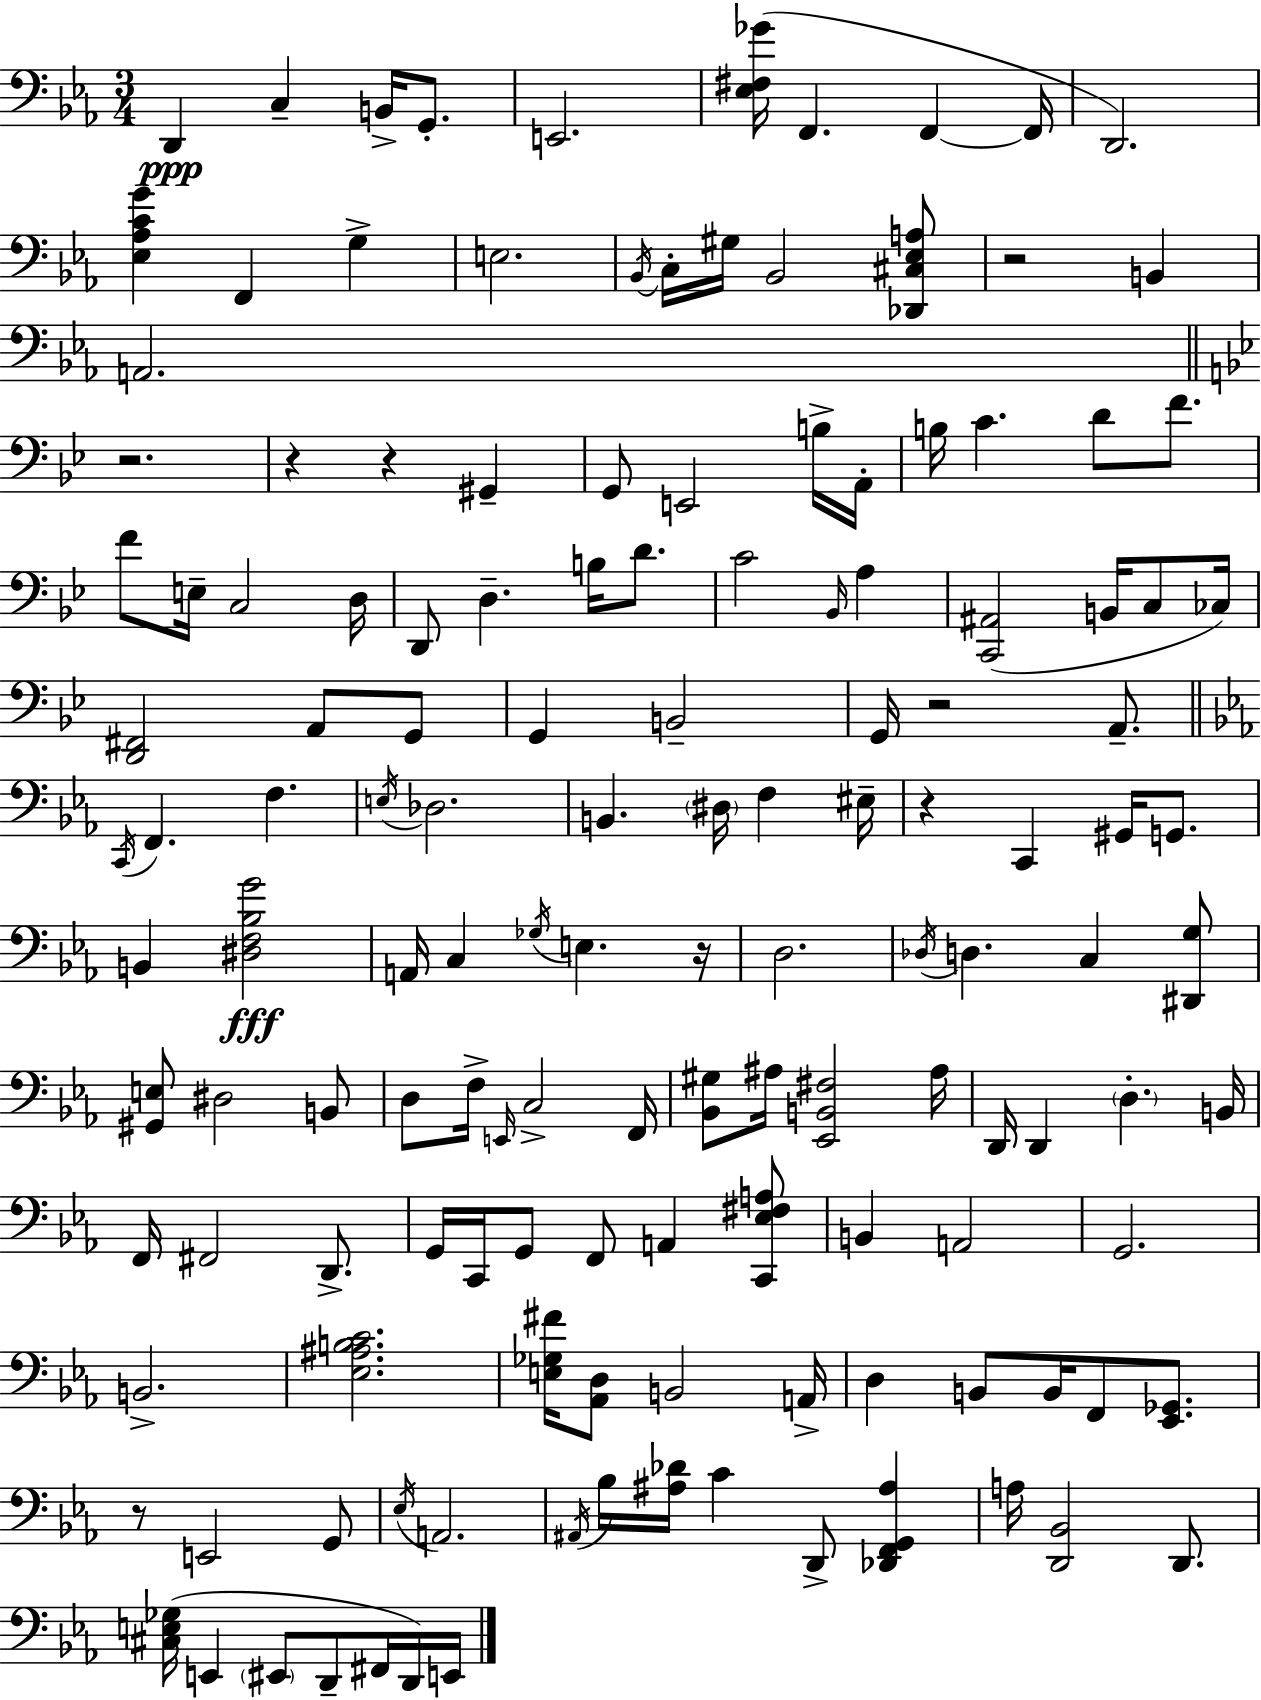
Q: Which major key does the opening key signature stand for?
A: Eb major